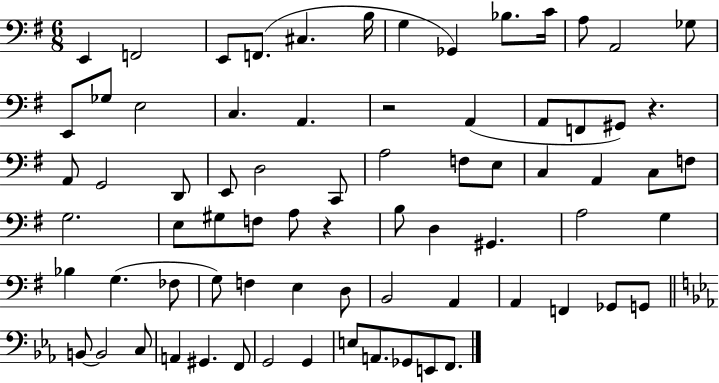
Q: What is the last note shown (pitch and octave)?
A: F2